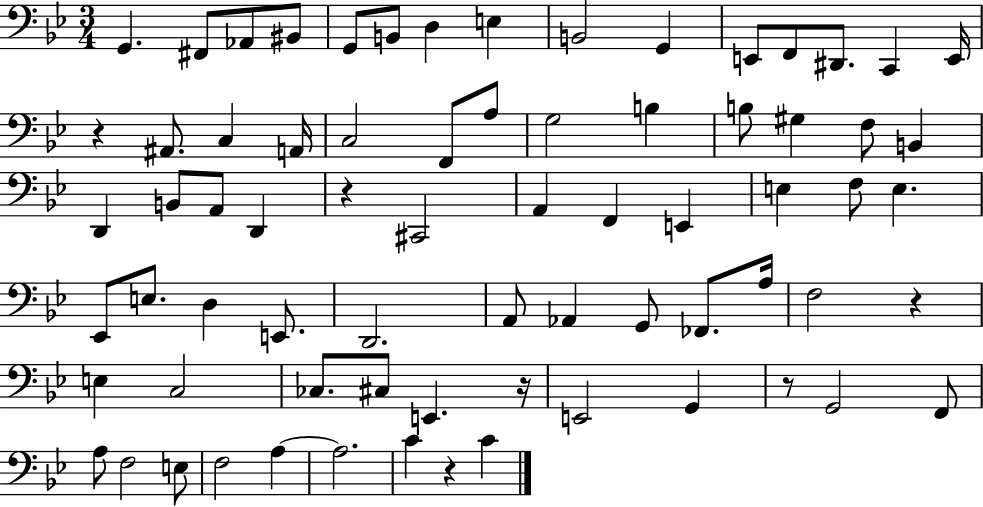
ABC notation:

X:1
T:
M:3/4
L:1/8
K:Bb clef=bass
G,,3 ^F,, _A,, ^B,, | G,, =B,, D,2 =E,2 | =B,,4 G,,2 | =E,, F,, ^D,,3/2 C,,2 =E,,/2 |
z2 ^A,,3/2 C,2 =A,,/2 | C,4 F,, A, | G,4 =B,2 | =B, ^G,2 F, =B,,2 |
D,,2 =B,, A,, D,,2 | z2 ^C,,4 | A,,2 F,,2 =E,,2 | =E,2 F, =E,3 |
E,, =E,3/2 D,2 =E,,3/2 | D,,6 | A,, _A,,2 G,, _F,,3/2 =A,/2 | F,4 z2 |
=E,2 C,4 | _C,3/2 ^C, =E,,3 z/2 | =E,,4 G,,2 | z G,,4 F,, |
A, F,4 =E, | F,4 A,2- | A,6 | C2 z2 C2 |]